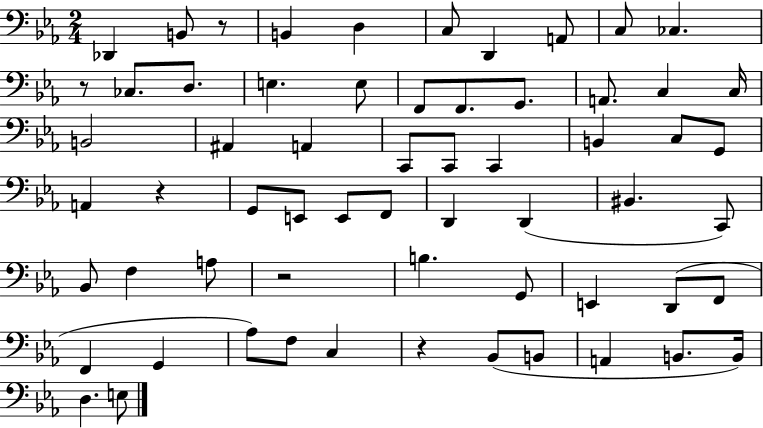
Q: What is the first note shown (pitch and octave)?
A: Db2